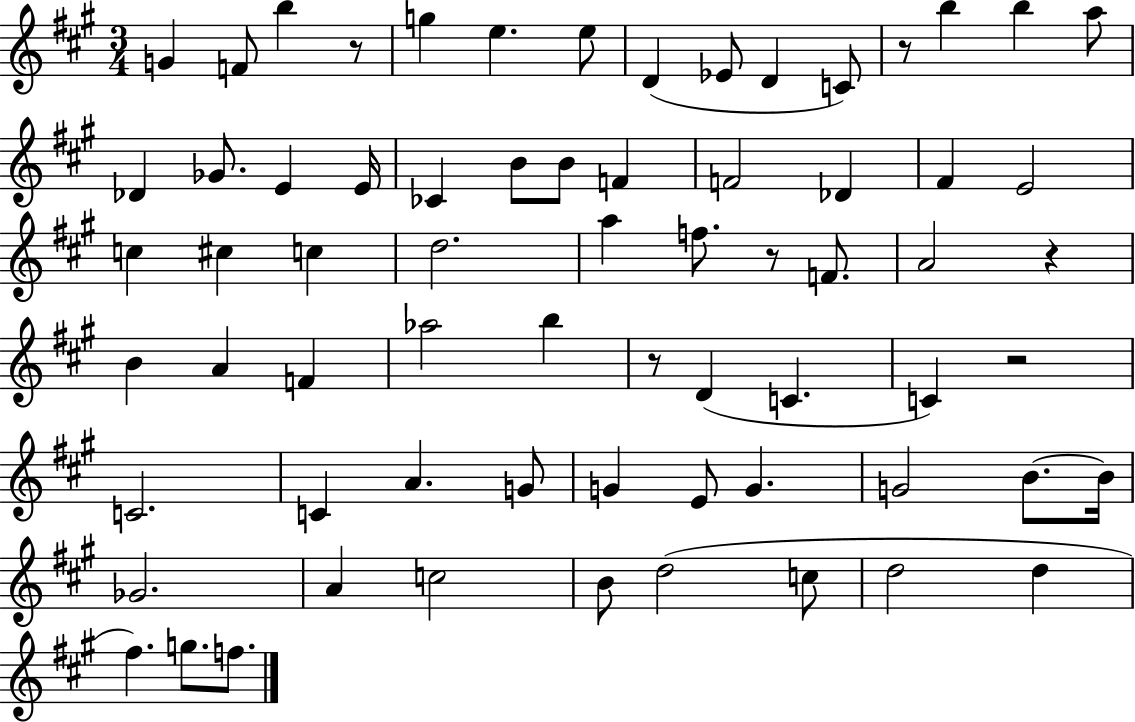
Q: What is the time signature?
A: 3/4